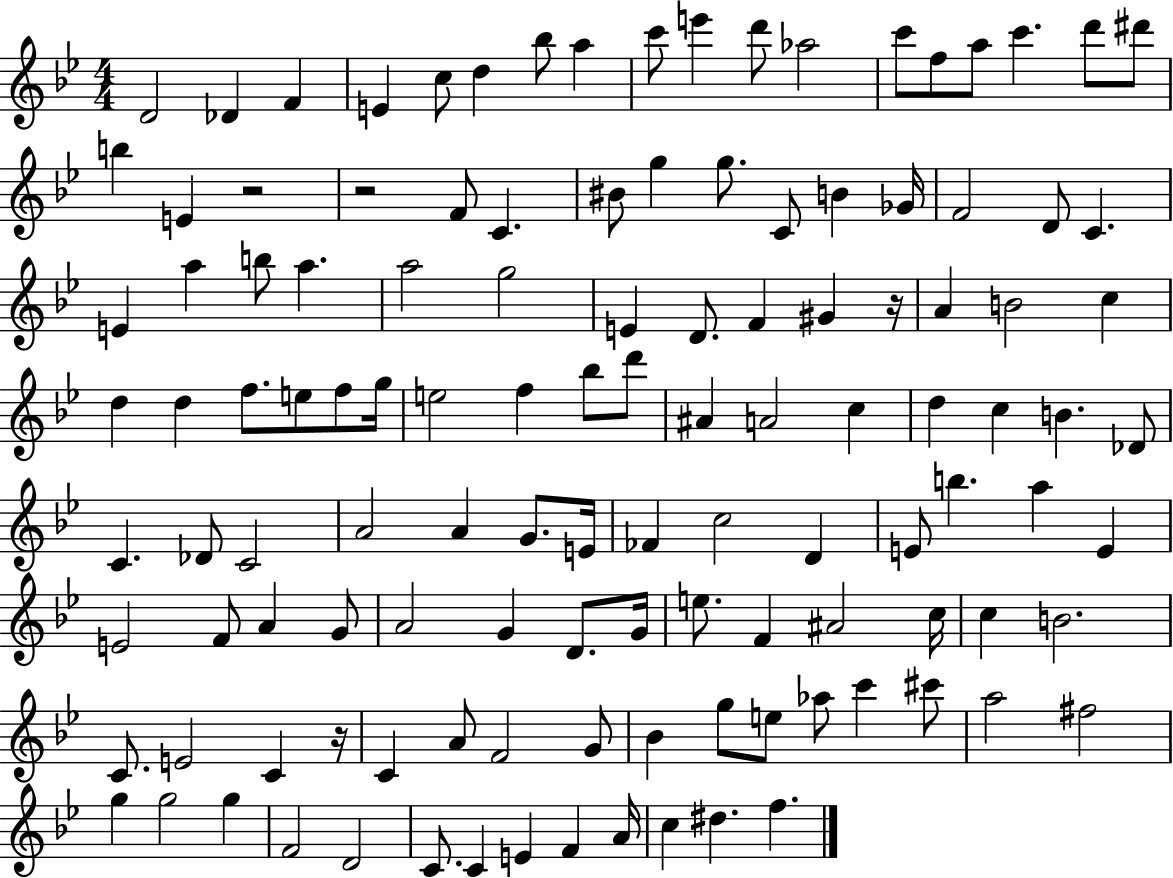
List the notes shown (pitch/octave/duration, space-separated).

D4/h Db4/q F4/q E4/q C5/e D5/q Bb5/e A5/q C6/e E6/q D6/e Ab5/h C6/e F5/e A5/e C6/q. D6/e D#6/e B5/q E4/q R/h R/h F4/e C4/q. B#4/e G5/q G5/e. C4/e B4/q Gb4/s F4/h D4/e C4/q. E4/q A5/q B5/e A5/q. A5/h G5/h E4/q D4/e. F4/q G#4/q R/s A4/q B4/h C5/q D5/q D5/q F5/e. E5/e F5/e G5/s E5/h F5/q Bb5/e D6/e A#4/q A4/h C5/q D5/q C5/q B4/q. Db4/e C4/q. Db4/e C4/h A4/h A4/q G4/e. E4/s Fb4/q C5/h D4/q E4/e B5/q. A5/q E4/q E4/h F4/e A4/q G4/e A4/h G4/q D4/e. G4/s E5/e. F4/q A#4/h C5/s C5/q B4/h. C4/e. E4/h C4/q R/s C4/q A4/e F4/h G4/e Bb4/q G5/e E5/e Ab5/e C6/q C#6/e A5/h F#5/h G5/q G5/h G5/q F4/h D4/h C4/e. C4/q E4/q F4/q A4/s C5/q D#5/q. F5/q.